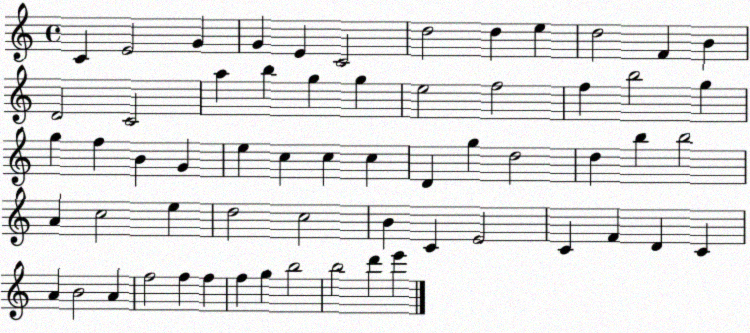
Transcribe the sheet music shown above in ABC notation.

X:1
T:
M:C
L:1/8
K:C
C2 E4 G2 | G2 E2 C4 | d4 d2 e2 | d4 F2 B2 |
D4 C4 | a2 b2 g2 g2 | e4 f4 | f2 b4 g2 |
g2 f2 B2 G2 | e2 c2 c2 c2 | D2 g2 d4 | d2 b2 b4 |
A2 c4 e2 | d4 c4 | B2 C2 E4 | C2 F2 D2 C2 |
A2 B4 A2 | f4 f2 f2 | f2 g2 b4 | b4 d'2 e'2 |]